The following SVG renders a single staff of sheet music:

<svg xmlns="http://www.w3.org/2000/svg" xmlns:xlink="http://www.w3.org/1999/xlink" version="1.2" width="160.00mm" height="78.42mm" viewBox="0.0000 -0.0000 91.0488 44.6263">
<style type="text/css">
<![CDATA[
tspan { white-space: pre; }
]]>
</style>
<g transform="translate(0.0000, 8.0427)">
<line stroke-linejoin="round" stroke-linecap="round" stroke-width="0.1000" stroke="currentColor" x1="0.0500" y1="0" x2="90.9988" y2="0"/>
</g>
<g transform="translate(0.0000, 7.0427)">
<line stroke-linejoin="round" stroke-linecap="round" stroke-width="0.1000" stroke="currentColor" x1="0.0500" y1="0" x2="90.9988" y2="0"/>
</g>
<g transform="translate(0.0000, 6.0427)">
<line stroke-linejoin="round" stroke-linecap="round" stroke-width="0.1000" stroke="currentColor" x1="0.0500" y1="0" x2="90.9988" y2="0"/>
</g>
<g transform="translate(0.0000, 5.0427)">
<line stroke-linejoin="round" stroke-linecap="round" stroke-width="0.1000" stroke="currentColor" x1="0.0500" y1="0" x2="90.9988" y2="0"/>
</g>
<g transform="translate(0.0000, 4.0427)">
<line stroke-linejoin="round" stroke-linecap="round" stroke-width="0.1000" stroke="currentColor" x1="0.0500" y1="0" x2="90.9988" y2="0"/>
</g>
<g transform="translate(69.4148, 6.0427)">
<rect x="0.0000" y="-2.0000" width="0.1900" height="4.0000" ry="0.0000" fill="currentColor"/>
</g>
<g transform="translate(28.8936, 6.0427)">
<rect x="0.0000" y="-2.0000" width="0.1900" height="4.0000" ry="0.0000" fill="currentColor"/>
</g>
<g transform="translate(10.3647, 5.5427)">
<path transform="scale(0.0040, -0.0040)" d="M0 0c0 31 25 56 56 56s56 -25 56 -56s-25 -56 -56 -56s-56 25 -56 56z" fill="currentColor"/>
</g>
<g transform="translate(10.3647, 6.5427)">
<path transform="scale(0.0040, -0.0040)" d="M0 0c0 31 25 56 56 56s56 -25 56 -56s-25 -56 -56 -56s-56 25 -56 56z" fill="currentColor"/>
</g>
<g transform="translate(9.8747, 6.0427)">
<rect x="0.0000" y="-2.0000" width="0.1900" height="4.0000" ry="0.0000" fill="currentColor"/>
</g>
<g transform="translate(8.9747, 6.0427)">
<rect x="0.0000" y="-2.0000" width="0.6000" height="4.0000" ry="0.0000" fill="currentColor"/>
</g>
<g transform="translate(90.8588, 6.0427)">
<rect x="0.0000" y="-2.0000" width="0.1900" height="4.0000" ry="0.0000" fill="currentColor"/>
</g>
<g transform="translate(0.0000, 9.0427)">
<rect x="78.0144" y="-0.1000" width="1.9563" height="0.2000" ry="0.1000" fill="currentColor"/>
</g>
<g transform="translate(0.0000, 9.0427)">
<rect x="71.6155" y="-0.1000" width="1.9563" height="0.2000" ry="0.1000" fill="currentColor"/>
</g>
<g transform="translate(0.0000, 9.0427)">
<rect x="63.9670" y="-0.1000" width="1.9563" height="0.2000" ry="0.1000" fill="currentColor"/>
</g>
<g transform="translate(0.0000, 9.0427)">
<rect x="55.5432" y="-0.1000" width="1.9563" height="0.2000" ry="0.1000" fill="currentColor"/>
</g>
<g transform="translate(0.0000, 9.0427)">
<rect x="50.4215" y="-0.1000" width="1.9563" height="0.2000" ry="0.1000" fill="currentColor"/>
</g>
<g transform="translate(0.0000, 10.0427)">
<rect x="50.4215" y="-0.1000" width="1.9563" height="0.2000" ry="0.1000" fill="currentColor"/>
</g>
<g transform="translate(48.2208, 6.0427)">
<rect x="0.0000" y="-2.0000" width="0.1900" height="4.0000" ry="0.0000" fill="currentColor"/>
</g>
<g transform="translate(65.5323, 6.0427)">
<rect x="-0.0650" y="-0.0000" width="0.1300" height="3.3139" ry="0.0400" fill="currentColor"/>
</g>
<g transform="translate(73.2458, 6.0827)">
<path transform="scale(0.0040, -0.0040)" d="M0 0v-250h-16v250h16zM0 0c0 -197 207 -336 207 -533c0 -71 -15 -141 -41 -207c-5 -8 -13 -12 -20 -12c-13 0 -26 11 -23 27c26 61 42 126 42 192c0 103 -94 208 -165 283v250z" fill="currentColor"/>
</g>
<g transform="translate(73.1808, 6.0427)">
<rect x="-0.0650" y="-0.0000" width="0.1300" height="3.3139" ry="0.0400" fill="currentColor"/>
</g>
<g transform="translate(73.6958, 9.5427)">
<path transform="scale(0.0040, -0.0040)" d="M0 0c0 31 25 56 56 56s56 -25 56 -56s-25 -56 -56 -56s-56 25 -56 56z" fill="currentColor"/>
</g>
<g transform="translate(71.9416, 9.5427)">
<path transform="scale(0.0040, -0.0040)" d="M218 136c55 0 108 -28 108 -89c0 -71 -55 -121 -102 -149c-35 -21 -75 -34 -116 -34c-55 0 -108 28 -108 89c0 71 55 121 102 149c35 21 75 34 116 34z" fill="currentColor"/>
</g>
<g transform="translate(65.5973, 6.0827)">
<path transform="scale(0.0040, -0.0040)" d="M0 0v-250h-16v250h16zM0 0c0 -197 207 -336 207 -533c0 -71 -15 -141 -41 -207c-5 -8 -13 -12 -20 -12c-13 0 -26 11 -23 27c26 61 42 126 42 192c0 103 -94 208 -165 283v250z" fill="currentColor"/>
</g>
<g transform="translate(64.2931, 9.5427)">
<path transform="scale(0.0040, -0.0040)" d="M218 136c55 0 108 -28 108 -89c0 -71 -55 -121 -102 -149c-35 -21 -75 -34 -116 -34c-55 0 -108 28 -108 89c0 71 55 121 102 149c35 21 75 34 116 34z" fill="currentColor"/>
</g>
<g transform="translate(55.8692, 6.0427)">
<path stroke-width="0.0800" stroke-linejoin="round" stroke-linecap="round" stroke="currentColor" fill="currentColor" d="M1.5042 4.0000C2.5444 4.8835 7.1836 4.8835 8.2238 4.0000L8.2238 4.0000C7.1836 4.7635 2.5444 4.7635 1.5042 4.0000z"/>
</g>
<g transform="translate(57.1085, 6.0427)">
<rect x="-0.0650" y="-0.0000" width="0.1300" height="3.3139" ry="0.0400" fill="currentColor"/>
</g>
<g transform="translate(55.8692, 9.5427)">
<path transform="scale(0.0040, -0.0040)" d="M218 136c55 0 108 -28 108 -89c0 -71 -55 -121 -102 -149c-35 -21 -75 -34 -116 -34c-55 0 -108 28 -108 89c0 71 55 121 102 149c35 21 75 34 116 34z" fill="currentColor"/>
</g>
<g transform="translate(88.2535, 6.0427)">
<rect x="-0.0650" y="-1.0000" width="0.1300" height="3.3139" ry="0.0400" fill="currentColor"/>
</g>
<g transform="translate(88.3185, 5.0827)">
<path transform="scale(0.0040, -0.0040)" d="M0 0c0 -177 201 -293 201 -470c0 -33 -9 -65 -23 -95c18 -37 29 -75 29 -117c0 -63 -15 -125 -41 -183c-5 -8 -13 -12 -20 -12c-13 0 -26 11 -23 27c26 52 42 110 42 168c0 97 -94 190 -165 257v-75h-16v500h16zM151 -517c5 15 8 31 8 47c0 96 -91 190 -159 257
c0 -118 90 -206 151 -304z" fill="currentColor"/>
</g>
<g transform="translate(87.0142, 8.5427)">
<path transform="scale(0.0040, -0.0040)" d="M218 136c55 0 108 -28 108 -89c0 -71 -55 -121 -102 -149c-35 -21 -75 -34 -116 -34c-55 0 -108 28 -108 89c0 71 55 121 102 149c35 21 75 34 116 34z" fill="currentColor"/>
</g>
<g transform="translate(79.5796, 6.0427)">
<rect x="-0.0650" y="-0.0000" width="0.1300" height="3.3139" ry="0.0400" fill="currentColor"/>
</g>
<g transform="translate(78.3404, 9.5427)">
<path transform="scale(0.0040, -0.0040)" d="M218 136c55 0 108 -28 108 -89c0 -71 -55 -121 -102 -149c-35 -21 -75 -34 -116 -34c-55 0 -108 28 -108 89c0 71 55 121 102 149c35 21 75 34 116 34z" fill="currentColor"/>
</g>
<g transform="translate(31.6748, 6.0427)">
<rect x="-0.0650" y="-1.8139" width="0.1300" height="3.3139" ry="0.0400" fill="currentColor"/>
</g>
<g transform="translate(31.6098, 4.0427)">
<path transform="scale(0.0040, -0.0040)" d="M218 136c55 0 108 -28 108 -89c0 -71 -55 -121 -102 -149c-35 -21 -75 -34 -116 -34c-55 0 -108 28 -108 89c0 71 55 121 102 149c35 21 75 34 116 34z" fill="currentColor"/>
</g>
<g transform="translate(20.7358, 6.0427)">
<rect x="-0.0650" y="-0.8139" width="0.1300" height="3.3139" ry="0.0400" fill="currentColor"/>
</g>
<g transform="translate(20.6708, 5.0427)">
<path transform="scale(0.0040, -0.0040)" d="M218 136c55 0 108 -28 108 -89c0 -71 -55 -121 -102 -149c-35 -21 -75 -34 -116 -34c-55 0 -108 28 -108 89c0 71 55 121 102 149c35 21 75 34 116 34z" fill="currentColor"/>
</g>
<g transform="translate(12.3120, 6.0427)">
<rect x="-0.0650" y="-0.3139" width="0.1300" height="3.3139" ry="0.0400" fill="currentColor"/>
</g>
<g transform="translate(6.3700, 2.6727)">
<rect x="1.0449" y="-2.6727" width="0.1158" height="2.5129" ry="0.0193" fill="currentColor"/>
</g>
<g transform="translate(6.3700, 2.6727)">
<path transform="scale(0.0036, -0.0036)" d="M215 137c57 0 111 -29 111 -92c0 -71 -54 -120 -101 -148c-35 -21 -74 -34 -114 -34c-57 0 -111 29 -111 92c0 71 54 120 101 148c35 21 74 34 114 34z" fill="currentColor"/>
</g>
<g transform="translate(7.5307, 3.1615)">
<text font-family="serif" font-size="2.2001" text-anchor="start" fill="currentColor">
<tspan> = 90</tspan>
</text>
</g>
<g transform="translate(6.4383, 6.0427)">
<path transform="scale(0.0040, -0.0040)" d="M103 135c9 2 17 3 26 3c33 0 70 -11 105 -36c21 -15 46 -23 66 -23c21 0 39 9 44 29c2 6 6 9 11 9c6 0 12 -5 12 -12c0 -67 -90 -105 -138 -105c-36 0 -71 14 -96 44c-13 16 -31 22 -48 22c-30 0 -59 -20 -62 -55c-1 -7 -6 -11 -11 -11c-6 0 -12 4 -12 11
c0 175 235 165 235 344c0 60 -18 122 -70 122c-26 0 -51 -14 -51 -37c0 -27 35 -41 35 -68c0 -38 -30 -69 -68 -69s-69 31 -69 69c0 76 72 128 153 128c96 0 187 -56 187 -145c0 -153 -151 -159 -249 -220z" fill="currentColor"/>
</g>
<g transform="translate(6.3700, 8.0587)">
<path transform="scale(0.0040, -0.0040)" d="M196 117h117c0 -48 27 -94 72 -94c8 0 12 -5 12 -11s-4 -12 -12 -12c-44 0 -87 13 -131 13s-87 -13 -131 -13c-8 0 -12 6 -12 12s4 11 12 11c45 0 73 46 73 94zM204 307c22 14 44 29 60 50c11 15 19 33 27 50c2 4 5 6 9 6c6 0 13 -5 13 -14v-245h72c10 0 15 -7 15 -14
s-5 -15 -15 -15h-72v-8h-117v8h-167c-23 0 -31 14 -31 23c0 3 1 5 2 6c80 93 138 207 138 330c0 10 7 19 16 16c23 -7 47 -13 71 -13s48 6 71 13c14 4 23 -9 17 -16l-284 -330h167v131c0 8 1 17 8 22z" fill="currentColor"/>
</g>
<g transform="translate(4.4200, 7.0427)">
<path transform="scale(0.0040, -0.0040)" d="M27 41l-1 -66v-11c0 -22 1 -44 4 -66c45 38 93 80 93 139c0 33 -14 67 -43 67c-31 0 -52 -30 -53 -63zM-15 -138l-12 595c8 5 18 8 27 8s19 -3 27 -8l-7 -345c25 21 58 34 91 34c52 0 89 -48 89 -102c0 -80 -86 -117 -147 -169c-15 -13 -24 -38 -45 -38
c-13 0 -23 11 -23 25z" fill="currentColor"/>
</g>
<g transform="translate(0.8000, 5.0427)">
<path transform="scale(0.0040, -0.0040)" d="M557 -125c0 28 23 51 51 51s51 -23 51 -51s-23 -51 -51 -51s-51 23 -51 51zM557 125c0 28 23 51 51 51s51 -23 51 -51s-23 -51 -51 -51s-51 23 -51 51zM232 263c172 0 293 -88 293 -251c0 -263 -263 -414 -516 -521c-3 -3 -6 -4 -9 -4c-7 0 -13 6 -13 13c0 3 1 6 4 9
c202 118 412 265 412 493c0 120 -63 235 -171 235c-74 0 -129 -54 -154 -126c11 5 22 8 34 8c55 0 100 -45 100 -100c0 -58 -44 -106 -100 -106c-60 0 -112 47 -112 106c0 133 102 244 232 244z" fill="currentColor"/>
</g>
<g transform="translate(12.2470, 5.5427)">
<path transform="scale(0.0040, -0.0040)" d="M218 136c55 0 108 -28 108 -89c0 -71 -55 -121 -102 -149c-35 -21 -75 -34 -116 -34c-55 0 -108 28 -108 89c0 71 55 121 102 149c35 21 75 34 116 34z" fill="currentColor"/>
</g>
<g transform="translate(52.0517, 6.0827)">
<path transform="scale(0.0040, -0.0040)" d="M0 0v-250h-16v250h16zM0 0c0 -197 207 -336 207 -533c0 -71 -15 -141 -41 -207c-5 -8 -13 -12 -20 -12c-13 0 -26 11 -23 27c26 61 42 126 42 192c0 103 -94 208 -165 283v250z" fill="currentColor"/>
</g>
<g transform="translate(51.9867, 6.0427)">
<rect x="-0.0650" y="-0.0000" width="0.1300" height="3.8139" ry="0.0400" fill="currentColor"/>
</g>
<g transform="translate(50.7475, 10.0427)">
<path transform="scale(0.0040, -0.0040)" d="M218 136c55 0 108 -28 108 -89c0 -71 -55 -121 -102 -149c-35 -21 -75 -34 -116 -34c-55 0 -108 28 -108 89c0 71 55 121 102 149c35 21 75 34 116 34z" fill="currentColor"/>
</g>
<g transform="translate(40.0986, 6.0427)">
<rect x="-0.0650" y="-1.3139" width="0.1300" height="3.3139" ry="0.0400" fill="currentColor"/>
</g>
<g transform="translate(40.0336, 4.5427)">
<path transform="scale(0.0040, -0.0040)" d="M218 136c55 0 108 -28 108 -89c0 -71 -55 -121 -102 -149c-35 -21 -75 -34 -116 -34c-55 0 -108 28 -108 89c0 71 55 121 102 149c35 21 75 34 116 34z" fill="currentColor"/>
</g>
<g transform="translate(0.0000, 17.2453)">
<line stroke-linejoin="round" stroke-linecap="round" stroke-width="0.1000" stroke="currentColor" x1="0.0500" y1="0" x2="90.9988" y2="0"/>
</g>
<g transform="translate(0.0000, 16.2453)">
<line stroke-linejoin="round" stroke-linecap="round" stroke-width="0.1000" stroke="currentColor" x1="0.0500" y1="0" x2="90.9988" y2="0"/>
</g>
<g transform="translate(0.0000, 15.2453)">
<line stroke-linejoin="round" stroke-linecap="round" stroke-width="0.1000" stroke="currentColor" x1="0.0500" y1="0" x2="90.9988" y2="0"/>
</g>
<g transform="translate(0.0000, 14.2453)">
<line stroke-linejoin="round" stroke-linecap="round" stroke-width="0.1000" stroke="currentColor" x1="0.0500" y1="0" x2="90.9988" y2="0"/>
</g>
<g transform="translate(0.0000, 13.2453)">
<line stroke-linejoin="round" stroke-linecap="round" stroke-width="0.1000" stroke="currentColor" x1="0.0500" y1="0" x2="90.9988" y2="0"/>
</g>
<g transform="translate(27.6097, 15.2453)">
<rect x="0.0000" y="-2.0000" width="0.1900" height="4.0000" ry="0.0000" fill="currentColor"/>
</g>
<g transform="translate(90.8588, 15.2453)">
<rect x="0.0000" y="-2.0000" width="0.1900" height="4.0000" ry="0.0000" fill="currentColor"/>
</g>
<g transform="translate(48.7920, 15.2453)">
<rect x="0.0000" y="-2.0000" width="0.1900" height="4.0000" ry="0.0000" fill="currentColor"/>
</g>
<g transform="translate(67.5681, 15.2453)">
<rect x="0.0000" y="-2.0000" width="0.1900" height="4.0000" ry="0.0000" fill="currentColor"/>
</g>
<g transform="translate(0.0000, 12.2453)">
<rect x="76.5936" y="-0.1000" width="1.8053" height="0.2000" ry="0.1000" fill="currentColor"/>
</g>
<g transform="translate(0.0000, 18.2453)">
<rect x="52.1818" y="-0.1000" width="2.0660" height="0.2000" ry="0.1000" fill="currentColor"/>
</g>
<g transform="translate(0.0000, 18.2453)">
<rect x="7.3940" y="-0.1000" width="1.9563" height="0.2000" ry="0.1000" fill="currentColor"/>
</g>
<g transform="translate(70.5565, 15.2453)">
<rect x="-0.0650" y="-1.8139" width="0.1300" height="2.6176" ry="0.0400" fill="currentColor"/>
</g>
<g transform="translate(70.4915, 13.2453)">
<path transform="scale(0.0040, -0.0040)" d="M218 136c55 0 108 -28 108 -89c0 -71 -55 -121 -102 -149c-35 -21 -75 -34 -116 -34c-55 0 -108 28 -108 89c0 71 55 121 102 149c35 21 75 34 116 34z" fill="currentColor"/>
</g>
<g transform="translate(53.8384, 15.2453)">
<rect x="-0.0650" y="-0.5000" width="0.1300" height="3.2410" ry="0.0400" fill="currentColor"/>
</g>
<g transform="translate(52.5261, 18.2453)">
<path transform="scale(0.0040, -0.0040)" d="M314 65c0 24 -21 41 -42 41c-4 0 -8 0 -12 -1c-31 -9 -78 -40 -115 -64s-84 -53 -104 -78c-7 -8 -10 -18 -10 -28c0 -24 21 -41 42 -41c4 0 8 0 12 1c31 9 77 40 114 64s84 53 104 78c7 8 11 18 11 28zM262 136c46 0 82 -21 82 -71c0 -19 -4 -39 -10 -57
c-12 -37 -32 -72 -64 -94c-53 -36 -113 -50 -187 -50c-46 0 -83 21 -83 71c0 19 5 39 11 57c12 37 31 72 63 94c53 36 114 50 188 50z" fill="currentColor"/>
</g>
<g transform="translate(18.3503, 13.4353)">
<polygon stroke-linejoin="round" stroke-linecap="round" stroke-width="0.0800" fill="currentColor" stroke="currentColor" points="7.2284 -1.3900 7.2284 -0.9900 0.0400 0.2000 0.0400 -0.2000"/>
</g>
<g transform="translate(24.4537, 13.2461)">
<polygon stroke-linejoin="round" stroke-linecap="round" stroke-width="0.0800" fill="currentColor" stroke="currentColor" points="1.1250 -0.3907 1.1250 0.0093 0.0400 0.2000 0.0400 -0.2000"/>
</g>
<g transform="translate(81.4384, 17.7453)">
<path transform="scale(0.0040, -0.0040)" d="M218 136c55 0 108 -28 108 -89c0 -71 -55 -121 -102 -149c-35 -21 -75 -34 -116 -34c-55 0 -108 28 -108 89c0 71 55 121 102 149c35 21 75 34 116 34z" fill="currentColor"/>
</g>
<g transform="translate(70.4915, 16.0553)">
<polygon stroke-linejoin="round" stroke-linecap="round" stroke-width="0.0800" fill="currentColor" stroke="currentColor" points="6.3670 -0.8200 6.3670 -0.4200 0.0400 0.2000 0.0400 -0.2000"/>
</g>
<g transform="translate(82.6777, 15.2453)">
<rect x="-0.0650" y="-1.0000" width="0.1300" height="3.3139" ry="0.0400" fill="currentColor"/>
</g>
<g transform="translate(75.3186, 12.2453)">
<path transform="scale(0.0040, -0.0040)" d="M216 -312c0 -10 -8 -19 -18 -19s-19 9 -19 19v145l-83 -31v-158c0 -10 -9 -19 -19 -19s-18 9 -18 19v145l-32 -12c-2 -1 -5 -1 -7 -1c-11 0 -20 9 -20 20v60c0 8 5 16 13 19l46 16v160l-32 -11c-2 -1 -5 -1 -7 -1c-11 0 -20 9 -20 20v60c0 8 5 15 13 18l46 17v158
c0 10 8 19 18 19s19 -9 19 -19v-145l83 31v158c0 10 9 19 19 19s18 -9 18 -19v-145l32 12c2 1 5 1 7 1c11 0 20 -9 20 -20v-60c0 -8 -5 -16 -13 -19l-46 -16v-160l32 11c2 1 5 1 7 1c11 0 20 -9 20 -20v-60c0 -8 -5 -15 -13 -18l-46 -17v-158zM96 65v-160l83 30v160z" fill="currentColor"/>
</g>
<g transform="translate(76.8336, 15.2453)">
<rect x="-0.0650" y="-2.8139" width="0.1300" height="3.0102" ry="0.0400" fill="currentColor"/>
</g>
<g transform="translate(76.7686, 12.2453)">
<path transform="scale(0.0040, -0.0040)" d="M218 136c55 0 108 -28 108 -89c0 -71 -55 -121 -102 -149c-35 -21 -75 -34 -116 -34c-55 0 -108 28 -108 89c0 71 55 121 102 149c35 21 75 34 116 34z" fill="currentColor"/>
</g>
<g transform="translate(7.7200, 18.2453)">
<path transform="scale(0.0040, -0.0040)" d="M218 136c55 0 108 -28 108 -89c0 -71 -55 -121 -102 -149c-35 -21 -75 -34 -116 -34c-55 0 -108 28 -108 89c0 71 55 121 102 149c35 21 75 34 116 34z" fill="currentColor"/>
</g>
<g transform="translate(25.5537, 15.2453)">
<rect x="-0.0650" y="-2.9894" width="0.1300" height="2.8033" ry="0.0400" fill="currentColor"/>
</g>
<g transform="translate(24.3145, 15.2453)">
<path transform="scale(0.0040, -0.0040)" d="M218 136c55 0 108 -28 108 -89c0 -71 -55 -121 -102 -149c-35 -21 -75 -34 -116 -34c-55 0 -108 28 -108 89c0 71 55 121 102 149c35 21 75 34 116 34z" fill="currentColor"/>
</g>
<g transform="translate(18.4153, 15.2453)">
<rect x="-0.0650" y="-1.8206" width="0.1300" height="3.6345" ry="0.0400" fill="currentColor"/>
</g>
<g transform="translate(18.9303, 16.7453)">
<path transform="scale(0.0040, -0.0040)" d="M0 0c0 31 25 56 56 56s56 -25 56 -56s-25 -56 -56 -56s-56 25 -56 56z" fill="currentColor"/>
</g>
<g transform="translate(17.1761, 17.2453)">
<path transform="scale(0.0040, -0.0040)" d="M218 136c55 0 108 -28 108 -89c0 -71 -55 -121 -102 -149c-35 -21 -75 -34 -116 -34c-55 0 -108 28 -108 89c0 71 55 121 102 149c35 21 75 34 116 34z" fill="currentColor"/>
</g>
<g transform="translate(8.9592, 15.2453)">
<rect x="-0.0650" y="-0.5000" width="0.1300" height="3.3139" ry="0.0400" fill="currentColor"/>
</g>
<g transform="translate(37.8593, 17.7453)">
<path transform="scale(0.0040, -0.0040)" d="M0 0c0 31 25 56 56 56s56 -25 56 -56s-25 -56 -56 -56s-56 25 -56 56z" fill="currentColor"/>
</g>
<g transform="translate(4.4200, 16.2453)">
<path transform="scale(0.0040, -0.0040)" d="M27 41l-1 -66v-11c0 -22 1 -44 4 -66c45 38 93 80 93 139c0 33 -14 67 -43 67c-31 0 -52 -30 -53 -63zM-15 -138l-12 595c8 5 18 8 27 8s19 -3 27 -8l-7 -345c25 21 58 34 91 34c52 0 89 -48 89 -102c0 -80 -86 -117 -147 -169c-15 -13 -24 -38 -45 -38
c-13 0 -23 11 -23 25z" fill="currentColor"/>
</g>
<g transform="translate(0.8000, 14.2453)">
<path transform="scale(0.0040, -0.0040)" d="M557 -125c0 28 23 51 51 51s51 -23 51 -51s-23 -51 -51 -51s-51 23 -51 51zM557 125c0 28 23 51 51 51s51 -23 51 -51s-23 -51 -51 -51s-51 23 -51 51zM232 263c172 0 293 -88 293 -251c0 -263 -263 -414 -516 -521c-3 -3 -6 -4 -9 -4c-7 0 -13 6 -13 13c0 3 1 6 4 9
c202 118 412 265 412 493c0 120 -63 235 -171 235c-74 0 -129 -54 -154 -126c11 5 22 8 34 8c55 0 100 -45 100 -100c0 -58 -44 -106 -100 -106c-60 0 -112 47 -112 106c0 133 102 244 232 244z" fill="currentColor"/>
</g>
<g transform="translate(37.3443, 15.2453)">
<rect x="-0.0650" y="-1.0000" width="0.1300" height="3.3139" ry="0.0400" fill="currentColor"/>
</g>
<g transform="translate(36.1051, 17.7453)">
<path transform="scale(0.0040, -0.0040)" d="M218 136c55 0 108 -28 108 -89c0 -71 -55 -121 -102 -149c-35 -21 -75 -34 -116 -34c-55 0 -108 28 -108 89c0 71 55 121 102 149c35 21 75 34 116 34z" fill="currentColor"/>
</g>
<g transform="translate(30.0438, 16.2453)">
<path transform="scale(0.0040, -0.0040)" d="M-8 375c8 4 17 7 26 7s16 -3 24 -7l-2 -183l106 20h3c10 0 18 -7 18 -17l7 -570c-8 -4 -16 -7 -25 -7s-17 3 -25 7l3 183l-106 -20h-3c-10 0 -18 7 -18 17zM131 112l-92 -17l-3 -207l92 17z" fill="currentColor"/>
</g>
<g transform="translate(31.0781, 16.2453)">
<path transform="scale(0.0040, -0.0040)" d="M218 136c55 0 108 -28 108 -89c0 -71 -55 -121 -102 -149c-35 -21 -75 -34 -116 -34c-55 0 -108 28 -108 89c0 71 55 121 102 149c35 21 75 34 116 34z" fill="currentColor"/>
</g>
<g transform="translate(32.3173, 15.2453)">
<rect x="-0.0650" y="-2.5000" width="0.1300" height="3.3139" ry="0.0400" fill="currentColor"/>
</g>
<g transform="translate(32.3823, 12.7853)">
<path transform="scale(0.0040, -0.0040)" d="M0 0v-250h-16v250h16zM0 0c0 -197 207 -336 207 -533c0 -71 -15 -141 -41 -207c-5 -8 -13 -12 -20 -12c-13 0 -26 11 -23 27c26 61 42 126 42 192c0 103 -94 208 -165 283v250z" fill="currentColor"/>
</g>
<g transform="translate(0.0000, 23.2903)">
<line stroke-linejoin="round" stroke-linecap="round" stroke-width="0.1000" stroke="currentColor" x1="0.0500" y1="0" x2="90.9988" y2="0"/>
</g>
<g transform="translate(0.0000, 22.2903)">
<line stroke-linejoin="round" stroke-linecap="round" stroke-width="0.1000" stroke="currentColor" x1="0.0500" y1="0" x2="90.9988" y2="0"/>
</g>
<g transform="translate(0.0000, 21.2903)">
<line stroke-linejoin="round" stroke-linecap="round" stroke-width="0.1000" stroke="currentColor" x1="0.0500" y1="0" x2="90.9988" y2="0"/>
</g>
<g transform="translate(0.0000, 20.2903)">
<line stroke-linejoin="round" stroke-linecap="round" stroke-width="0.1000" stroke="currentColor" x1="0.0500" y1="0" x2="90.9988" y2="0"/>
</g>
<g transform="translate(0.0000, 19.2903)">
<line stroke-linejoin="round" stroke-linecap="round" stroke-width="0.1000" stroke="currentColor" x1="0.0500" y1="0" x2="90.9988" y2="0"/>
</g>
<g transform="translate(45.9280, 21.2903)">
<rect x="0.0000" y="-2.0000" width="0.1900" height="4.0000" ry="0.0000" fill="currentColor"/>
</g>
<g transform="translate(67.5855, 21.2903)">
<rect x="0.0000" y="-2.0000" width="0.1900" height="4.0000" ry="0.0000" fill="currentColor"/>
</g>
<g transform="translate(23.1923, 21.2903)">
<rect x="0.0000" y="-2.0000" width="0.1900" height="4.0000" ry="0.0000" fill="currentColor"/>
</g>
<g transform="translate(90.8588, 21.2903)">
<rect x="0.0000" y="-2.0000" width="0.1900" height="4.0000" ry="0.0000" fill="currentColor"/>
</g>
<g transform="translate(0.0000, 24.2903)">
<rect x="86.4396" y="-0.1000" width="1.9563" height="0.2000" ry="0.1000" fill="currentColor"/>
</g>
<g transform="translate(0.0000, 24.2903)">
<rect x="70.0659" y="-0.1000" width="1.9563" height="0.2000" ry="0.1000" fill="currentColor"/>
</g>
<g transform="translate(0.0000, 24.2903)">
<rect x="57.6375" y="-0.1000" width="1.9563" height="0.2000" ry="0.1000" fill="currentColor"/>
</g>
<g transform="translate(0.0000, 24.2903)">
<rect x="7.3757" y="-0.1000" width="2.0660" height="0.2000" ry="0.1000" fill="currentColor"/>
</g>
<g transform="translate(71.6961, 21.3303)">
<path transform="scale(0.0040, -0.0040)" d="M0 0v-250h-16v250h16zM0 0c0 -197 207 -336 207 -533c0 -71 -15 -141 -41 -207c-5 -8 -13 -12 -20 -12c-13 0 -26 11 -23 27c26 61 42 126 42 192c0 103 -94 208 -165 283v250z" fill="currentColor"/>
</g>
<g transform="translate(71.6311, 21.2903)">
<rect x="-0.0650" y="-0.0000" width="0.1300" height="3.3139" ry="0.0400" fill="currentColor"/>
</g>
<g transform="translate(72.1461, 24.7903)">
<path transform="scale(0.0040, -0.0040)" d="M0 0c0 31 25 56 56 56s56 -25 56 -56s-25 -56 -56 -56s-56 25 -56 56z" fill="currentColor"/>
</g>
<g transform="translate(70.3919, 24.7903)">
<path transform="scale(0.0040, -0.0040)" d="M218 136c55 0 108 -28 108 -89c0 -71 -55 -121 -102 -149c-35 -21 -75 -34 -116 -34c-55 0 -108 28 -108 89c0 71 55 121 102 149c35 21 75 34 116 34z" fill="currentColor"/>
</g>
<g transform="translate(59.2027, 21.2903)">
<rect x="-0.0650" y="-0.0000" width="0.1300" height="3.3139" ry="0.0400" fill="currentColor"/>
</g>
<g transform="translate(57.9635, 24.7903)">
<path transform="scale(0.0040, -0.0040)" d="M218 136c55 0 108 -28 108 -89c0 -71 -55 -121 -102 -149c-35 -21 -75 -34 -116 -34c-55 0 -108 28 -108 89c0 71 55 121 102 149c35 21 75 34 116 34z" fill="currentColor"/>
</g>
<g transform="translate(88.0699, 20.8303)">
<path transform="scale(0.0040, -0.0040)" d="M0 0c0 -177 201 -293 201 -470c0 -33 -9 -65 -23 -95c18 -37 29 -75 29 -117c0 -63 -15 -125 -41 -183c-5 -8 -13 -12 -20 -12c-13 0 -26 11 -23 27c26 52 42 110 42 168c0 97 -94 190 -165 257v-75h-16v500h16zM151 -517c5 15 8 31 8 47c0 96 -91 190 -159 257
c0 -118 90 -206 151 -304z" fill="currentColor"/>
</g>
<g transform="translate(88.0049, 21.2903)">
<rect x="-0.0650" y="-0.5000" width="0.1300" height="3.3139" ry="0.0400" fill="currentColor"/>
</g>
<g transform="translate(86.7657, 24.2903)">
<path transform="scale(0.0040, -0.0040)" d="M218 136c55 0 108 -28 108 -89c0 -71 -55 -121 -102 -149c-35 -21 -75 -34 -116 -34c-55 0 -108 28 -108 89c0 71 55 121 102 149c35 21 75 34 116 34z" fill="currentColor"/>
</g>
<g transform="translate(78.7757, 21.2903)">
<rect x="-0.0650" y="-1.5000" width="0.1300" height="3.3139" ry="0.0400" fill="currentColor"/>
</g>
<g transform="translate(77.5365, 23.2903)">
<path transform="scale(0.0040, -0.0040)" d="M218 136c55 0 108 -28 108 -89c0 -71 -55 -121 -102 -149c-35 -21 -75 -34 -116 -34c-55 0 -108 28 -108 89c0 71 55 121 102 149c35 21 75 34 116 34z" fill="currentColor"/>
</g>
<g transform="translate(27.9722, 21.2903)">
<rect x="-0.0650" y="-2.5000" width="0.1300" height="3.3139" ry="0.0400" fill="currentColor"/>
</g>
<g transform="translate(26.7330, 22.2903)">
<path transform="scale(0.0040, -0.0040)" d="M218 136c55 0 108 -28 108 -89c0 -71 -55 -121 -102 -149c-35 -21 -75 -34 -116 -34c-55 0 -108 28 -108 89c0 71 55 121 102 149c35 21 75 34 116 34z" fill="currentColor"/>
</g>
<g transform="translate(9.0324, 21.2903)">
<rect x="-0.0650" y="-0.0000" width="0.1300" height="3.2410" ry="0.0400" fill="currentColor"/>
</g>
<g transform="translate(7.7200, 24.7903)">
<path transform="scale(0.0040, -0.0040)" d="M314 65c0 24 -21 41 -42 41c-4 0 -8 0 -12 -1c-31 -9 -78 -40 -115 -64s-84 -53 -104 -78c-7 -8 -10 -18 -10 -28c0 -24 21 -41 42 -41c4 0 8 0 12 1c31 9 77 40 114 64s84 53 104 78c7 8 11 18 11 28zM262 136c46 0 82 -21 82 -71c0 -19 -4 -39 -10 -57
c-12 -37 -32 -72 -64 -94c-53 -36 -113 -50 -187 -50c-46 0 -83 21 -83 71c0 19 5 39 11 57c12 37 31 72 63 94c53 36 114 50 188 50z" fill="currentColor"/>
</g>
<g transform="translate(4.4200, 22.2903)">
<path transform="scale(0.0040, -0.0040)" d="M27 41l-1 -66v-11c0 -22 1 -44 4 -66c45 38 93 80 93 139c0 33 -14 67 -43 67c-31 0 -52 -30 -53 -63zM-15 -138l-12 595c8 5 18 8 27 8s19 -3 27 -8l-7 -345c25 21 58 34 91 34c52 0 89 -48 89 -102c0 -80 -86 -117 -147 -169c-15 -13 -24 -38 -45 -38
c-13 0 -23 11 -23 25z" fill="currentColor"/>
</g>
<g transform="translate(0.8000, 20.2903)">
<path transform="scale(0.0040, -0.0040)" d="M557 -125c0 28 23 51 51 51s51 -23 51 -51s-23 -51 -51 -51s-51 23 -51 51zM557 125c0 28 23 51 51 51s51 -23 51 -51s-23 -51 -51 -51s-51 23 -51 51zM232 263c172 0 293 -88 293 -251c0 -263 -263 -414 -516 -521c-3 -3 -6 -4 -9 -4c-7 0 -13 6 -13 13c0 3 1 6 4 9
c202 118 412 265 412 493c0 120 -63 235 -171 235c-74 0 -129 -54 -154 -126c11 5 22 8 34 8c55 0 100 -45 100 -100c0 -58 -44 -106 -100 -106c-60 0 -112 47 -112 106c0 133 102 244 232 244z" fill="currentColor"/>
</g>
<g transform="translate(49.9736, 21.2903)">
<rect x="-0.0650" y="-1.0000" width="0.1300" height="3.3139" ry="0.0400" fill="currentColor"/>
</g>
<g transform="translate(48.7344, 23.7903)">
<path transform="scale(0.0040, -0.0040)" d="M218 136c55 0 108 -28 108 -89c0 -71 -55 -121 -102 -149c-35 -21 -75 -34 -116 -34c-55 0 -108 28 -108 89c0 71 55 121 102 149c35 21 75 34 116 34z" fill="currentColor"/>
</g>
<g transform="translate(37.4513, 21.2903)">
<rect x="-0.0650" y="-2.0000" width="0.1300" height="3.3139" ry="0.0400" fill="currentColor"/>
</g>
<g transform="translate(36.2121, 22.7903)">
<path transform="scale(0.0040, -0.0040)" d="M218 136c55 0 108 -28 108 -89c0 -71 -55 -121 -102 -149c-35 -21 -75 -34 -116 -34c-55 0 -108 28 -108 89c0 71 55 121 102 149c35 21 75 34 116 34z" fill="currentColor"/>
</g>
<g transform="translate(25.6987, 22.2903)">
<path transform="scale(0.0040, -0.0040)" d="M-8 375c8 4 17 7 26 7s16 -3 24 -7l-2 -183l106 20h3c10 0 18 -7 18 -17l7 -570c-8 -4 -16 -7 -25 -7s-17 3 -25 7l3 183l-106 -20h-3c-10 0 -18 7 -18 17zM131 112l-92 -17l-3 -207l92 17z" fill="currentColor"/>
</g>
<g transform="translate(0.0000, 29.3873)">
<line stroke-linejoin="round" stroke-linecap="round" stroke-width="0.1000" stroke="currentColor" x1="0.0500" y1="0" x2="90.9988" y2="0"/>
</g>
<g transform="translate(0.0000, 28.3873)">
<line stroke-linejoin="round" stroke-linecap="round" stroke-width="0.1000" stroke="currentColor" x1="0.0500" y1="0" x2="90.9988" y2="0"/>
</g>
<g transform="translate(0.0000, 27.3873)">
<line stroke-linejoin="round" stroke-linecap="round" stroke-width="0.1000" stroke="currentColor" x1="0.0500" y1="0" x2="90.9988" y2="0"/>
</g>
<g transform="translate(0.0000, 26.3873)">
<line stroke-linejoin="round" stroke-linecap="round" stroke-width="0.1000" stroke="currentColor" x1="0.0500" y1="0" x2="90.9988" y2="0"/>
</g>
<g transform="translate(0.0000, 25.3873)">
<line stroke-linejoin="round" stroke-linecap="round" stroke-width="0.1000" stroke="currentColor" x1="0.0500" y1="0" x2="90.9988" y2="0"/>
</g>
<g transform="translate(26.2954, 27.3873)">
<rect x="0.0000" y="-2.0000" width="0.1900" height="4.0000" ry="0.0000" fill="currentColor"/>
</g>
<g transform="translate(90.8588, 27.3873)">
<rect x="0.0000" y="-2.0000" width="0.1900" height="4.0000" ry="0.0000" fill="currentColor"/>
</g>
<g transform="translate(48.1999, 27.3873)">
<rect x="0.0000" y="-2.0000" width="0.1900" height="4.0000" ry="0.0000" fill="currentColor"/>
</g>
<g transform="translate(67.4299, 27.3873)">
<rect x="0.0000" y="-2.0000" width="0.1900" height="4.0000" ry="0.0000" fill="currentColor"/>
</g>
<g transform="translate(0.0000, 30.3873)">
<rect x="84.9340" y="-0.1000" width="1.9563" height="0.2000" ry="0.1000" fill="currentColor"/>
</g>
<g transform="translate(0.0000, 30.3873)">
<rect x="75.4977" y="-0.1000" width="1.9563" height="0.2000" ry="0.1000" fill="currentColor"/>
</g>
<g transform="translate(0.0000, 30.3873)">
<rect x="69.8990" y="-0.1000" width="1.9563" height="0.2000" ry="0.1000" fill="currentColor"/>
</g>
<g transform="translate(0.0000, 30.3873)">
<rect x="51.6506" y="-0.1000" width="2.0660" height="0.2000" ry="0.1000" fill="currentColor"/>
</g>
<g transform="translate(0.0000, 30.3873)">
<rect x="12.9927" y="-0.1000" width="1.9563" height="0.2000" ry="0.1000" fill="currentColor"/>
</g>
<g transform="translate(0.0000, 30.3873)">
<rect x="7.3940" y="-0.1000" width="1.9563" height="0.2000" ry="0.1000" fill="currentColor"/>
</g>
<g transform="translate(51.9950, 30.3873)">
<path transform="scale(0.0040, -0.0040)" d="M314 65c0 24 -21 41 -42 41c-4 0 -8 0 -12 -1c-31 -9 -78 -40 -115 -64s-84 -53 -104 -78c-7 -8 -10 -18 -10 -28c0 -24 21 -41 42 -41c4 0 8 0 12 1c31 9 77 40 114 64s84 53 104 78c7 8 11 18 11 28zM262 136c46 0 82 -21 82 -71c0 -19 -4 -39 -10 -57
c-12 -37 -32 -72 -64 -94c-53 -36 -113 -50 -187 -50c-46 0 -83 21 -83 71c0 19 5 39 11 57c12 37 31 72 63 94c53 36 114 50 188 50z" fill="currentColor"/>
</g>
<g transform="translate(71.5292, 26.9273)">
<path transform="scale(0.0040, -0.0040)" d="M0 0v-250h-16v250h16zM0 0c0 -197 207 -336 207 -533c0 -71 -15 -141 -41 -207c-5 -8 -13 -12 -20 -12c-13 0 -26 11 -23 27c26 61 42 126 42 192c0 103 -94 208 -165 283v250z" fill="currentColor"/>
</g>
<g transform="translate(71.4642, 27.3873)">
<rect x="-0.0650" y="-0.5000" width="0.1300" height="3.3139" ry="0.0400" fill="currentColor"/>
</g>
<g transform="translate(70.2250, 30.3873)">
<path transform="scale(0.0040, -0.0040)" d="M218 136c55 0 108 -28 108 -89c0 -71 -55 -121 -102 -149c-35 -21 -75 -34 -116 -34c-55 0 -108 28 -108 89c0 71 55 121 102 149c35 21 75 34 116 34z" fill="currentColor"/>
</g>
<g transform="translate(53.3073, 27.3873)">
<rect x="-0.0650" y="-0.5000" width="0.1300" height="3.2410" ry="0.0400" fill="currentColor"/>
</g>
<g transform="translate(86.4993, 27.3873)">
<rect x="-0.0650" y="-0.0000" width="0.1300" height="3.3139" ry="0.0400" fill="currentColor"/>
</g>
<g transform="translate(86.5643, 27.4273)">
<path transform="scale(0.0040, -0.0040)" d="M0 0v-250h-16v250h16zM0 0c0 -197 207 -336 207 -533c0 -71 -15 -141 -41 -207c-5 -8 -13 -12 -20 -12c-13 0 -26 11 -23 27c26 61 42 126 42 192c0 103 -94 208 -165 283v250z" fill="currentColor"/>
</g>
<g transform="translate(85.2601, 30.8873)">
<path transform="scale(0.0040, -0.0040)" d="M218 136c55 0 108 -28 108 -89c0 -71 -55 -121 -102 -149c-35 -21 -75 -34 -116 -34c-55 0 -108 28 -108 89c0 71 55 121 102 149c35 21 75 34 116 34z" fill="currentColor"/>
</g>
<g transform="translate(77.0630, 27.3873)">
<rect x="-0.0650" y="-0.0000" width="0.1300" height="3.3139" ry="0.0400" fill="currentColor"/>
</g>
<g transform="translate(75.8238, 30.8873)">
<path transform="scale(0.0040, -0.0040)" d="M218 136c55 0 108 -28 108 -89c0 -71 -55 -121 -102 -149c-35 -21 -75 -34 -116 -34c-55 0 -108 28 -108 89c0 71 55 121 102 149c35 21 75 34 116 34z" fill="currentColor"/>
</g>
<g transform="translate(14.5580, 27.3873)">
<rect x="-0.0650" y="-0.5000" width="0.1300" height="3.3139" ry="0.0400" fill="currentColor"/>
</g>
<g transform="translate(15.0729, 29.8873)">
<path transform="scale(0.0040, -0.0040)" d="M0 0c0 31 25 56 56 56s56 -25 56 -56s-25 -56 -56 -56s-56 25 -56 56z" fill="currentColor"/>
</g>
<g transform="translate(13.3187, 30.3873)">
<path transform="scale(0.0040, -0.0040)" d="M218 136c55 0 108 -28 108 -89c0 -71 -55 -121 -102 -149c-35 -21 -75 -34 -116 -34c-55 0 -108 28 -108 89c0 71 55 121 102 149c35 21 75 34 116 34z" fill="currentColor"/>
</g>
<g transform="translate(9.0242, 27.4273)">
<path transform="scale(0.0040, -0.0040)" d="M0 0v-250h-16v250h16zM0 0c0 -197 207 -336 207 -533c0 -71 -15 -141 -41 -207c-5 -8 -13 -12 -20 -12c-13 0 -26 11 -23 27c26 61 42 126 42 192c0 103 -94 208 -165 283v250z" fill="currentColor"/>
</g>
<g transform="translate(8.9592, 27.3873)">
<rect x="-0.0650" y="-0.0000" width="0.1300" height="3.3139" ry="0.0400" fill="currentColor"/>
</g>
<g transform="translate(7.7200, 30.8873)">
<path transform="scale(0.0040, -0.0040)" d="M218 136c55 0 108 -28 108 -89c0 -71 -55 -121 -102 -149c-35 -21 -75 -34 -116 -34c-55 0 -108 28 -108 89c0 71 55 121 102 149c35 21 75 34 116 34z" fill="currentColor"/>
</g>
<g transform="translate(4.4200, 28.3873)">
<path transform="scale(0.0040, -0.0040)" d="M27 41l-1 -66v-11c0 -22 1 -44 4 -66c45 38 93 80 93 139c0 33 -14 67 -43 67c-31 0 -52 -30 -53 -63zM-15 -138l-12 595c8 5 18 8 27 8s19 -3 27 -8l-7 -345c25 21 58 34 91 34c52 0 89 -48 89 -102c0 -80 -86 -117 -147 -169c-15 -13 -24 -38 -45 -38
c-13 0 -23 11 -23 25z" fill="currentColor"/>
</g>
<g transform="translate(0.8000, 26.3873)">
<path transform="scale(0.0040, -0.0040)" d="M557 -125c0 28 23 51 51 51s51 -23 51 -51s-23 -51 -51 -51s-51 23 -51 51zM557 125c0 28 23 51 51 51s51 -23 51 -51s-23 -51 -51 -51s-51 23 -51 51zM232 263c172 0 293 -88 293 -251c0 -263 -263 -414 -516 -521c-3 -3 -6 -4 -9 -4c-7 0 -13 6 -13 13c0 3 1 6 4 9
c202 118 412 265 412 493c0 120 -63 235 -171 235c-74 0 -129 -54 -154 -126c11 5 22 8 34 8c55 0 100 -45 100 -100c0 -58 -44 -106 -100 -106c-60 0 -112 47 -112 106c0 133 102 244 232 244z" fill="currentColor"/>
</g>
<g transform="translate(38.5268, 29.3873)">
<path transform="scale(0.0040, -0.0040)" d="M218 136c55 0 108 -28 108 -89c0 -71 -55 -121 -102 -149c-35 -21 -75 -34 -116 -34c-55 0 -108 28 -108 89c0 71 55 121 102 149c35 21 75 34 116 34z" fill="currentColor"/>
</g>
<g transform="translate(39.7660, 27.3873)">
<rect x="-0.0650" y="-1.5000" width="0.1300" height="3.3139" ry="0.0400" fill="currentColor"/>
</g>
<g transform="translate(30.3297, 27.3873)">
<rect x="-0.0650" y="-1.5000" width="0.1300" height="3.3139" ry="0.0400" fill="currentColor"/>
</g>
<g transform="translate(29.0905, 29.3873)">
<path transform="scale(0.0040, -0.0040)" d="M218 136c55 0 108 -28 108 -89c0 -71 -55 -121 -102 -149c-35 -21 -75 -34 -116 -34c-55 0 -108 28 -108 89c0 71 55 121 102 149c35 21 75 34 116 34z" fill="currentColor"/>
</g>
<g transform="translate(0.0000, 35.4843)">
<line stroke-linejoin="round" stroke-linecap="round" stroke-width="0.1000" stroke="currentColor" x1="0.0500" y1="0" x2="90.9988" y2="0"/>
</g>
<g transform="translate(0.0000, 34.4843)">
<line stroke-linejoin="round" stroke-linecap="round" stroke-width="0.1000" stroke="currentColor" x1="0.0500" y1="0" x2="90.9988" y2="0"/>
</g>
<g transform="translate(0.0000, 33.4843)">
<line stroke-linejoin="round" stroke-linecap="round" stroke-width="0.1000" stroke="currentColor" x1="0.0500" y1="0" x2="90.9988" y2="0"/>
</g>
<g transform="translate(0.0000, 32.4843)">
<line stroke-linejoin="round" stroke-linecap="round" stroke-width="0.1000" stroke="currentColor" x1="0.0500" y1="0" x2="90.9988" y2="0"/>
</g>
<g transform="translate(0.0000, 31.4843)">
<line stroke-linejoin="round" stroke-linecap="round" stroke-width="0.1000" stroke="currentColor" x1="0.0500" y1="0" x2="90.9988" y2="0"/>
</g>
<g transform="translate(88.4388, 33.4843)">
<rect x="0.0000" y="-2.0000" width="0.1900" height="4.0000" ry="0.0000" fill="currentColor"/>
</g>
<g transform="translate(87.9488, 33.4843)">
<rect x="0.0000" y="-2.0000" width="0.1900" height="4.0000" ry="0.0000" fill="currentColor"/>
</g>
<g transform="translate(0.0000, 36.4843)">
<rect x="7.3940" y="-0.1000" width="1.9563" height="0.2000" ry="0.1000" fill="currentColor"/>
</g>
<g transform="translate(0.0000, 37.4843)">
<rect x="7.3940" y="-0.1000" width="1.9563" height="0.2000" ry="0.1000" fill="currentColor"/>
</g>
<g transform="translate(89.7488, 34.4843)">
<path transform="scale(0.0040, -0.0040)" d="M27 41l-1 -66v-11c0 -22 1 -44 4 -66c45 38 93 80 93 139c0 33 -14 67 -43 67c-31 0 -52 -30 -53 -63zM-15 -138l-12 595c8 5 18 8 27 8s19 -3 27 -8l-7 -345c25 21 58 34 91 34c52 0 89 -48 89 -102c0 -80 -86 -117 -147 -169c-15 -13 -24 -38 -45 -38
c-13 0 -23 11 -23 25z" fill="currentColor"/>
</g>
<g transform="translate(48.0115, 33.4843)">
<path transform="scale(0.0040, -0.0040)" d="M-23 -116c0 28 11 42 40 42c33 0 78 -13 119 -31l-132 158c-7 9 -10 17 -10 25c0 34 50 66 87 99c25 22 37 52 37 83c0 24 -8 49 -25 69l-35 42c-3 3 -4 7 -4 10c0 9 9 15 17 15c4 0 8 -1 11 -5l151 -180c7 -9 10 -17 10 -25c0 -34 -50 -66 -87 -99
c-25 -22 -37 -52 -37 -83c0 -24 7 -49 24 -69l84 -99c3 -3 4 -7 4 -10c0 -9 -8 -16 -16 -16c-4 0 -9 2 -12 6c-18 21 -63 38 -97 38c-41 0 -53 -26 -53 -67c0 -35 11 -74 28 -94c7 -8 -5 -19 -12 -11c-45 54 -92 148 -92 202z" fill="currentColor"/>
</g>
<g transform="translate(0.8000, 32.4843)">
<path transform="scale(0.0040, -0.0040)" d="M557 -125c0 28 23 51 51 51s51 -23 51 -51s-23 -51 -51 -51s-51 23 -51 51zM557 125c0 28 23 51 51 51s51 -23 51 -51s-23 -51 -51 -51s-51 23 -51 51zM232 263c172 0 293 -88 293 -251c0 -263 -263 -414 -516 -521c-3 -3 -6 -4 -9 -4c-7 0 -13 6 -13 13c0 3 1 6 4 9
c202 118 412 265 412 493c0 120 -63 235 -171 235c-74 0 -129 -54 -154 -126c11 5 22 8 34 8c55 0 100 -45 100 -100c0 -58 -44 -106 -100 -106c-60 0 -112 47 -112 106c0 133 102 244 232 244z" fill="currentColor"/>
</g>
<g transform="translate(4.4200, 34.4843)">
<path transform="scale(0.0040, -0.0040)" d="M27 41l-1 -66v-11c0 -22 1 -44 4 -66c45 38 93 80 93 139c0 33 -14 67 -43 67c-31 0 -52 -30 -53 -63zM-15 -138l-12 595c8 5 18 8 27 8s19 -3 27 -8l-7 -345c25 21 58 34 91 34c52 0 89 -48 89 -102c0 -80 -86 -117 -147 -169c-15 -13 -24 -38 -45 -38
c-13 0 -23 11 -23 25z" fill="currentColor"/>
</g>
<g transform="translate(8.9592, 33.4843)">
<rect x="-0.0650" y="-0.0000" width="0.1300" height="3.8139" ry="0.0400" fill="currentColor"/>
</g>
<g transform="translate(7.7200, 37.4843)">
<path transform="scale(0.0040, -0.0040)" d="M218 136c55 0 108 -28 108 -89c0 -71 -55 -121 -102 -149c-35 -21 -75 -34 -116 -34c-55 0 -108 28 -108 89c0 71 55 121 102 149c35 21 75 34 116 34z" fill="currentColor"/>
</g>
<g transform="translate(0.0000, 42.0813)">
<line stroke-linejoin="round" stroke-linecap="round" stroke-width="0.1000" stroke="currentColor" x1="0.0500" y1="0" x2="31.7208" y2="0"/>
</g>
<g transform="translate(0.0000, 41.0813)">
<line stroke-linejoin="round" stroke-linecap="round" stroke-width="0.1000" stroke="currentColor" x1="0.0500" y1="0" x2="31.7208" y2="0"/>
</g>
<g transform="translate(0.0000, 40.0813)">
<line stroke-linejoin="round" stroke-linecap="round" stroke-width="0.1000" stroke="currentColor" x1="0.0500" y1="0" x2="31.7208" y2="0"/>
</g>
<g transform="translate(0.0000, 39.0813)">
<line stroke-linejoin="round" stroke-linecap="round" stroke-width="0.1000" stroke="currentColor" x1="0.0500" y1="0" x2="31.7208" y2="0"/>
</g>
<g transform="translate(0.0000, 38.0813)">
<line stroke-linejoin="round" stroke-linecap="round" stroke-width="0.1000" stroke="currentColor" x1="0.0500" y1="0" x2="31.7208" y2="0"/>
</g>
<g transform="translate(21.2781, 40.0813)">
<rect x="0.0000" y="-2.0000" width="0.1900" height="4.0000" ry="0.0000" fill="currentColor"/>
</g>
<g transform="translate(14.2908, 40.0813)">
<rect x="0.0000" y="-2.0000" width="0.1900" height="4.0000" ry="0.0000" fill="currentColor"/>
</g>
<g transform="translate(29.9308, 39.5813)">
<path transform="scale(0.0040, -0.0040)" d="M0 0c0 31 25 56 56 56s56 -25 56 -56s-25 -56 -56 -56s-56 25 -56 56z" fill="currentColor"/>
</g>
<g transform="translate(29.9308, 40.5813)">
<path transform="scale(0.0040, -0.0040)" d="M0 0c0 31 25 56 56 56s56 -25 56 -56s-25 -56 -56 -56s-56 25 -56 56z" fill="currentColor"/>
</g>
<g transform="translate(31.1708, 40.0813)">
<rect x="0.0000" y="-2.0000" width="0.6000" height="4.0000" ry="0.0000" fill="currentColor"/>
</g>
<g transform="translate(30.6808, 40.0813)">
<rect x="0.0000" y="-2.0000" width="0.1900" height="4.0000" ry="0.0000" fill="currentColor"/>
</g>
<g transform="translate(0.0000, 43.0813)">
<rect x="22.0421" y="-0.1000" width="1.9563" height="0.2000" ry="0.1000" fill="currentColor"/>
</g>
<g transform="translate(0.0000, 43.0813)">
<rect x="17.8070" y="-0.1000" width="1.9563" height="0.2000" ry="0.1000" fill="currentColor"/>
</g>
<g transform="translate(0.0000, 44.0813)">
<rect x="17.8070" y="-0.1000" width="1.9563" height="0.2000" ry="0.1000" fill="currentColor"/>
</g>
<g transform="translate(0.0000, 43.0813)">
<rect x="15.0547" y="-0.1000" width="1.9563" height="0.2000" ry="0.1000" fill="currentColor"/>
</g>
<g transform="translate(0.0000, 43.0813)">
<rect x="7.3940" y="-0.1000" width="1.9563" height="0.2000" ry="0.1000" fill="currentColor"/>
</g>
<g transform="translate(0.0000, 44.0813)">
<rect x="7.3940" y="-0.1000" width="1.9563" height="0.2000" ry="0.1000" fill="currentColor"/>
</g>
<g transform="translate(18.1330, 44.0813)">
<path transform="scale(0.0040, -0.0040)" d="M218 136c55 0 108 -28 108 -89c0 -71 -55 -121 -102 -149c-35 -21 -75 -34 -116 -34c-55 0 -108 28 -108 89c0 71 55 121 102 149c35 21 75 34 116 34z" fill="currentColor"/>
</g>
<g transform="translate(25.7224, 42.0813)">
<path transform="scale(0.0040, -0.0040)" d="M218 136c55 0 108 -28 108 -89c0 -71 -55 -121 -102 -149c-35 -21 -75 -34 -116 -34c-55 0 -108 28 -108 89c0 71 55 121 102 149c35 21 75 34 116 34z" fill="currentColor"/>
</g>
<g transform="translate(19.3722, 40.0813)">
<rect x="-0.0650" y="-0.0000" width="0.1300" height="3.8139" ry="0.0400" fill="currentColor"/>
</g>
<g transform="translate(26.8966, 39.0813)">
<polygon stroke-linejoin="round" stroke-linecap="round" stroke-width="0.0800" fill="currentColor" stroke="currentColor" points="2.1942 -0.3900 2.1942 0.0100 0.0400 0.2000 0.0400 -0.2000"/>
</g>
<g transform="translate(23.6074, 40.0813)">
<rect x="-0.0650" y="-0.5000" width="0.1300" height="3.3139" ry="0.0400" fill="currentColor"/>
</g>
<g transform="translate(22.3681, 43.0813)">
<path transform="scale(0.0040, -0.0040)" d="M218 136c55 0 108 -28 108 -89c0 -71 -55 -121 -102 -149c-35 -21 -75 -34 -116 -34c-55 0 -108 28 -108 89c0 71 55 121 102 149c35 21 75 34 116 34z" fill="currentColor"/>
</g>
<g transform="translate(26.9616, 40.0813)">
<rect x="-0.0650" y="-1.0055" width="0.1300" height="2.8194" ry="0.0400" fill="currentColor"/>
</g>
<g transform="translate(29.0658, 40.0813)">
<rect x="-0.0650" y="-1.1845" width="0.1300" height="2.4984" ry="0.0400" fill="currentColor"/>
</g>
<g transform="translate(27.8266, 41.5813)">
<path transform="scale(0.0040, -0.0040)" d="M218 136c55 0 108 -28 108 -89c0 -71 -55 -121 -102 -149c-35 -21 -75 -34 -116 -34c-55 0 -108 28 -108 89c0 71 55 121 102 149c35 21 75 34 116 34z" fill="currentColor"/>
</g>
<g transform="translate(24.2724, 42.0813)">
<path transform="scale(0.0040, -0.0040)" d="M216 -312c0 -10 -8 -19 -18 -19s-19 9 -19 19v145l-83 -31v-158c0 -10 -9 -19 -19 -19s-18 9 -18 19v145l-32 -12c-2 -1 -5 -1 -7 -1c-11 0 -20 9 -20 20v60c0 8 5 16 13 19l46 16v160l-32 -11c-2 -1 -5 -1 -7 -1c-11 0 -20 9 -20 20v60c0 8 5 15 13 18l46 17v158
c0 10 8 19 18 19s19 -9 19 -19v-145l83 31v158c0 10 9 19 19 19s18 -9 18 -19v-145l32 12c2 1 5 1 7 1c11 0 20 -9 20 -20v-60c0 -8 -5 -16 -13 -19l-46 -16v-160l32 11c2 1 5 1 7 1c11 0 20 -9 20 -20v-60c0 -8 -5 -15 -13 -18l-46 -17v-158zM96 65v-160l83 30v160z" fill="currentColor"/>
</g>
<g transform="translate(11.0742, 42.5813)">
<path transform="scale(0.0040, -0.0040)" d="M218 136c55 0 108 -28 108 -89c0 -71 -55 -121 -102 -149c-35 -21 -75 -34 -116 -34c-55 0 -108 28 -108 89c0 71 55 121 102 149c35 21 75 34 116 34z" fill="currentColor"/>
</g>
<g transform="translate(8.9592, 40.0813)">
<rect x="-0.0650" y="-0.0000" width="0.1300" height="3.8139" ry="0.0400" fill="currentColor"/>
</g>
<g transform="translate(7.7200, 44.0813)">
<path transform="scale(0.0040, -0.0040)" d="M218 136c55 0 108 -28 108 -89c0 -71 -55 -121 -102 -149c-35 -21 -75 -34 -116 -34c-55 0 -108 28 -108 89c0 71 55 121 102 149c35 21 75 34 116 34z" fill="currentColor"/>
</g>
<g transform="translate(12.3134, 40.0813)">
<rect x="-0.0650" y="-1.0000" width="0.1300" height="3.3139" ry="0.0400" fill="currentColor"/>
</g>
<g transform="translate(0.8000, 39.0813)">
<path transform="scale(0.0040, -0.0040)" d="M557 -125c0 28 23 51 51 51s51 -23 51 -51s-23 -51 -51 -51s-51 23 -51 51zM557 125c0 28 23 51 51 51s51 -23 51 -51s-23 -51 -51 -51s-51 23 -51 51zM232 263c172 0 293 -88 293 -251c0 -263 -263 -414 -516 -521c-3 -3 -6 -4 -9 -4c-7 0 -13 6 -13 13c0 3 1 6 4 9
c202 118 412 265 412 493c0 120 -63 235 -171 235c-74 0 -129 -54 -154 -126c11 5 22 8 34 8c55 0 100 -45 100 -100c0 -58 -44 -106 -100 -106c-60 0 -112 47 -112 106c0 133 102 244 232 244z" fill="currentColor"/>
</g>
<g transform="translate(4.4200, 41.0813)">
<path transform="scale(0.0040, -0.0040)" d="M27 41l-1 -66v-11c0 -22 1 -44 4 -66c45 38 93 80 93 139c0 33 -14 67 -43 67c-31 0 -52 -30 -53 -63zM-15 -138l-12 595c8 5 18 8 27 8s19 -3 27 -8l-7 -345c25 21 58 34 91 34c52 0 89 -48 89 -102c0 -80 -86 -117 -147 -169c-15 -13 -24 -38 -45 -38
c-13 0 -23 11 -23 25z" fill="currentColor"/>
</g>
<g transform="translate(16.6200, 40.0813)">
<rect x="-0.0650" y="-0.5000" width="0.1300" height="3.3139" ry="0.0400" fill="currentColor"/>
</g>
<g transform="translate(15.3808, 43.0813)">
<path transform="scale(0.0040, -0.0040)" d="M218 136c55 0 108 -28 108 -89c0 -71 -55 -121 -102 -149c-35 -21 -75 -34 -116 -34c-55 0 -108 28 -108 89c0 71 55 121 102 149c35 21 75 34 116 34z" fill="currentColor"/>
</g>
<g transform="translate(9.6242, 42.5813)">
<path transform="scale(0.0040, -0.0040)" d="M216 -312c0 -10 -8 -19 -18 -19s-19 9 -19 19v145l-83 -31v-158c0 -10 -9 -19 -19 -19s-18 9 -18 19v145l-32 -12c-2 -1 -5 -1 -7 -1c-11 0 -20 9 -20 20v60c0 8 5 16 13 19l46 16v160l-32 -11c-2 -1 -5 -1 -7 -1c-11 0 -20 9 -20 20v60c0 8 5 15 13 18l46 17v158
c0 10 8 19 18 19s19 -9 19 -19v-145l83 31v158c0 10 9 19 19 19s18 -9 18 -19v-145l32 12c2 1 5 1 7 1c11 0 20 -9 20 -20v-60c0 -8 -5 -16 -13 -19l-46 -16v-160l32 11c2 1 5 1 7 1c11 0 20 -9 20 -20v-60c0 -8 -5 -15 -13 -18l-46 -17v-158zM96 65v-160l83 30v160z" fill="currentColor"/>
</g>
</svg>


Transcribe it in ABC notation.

X:1
T:
M:2/4
L:1/8
Q:1/4=90
K:F clef=bass
|: E,2 F,2 | A,2 G,2 | C,, D,,2- D,, | D,,3/2 D,,2 F,,/2 |
E,,2 G,,3/2 D,/2 | =B,, F,,3 | E,,4 | A, ^C F,,2 |
D,,4 | =B,,2 A,,2 | F,,2 D,,2 | D,,3/2 G,,2 E,,/2 |
D,, E,,3 | G,,2 G,,2 | E,,4 | E,, D,,2 D,, |
C,,2 z2 ||
K:F clef=bass
C,,2 ^F,,2 | E,,2 C,,2 | E,,2 ^G,, A,, :|